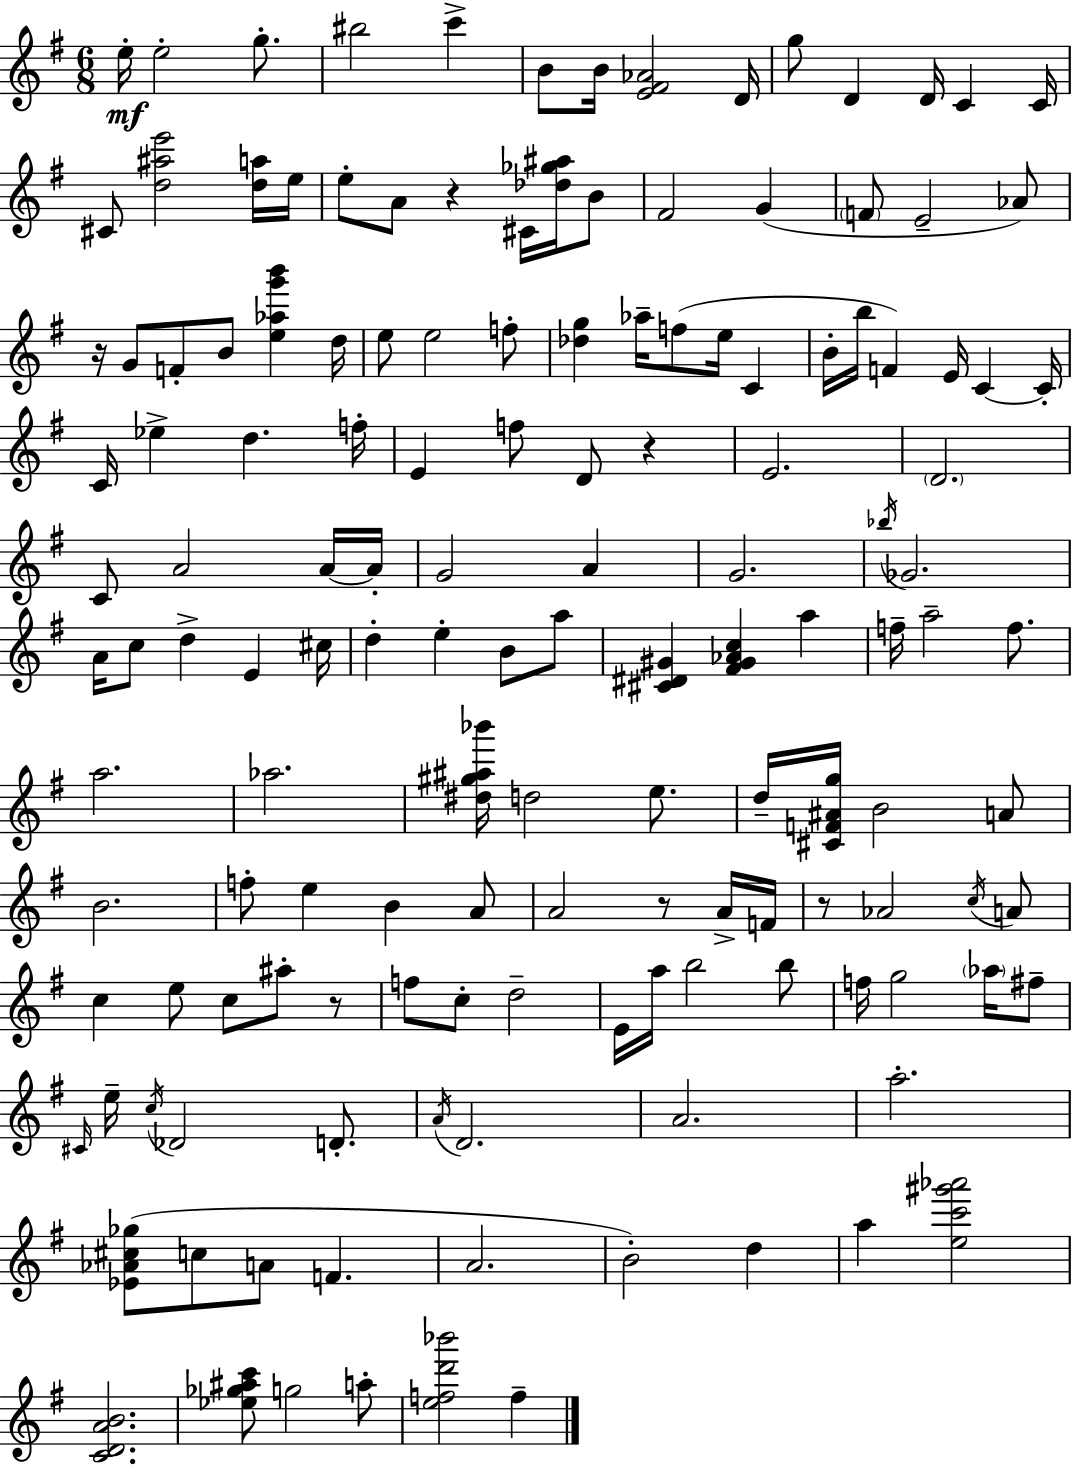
E5/s E5/h G5/e. B#5/h C6/q B4/e B4/s [E4,F#4,Ab4]/h D4/s G5/e D4/q D4/s C4/q C4/s C#4/e [D5,A#5,E6]/h [D5,A5]/s E5/s E5/e A4/e R/q C#4/s [Db5,Gb5,A#5]/s B4/e F#4/h G4/q F4/e E4/h Ab4/e R/s G4/e F4/e B4/e [E5,Ab5,G6,B6]/q D5/s E5/e E5/h F5/e [Db5,G5]/q Ab5/s F5/e E5/s C4/q B4/s B5/s F4/q E4/s C4/q C4/s C4/s Eb5/q D5/q. F5/s E4/q F5/e D4/e R/q E4/h. D4/h. C4/e A4/h A4/s A4/s G4/h A4/q G4/h. {Bb5/s} Gb4/h. A4/s C5/e D5/q E4/q C#5/s D5/q E5/q B4/e A5/e [C#4,D#4,G#4]/q [F#4,G#4,Ab4,C5]/q A5/q F5/s A5/h F5/e. A5/h. Ab5/h. [D#5,G#5,A#5,Bb6]/s D5/h E5/e. D5/s [C#4,F4,A#4,G5]/s B4/h A4/e B4/h. F5/e E5/q B4/q A4/e A4/h R/e A4/s F4/s R/e Ab4/h {C5/s} A4/e C5/q E5/e C5/e A#5/e R/e F5/e C5/e D5/h E4/s A5/s B5/h B5/e F5/s G5/h Ab5/s F#5/e {C#4/s} E5/s {C5/s} Db4/h D4/e. {A4/s} D4/h. A4/h. A5/h. [Eb4,Ab4,C#5,Gb5]/e C5/e A4/e F4/q. A4/h. B4/h D5/q A5/q [E5,C6,G#6,Ab6]/h [C4,D4,A4,B4]/h. [Eb5,Gb5,A#5,C6]/e G5/h A5/e [E5,F5,D6,Bb6]/h F5/q